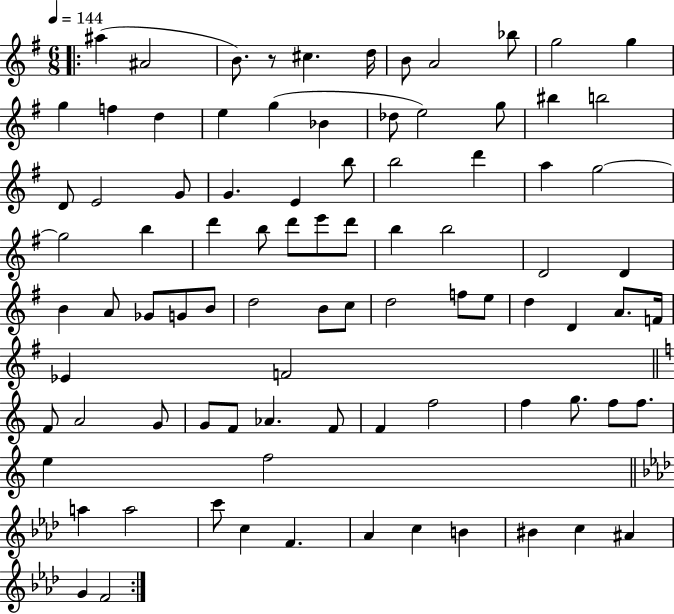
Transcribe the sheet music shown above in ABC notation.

X:1
T:
M:6/8
L:1/8
Q:1/4=144
K:G
|: (^a2 ^A4 | B3/2) z ^c3 d/2 | B A4 _b | g4 g2 |
g2 =f2 d2 | e2 (g2 _B2 | _d e4) g | ^b2 =b4 |
D E4 G | G3 E2 b | b4 d'2 | a2 g4- |
g4 b2 | d'2 b d' e' d' | b2 b4 | D4 D2 |
B2 A _G =G B | d4 B c | d4 =f e | d2 D2 A3/2 =F/2 |
_E2 =F4 ||
K:C
F A4 G | G F _A3 F | F2 f4 | f2 g3/2 f f3/2 |
e2 f4 ||
K:Ab
=a2 =a4 | c' c2 F3 | A2 c2 =B2 | ^B2 c2 ^A2 |
G2 F4 :|